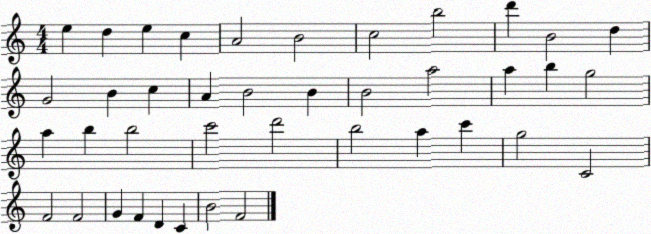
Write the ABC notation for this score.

X:1
T:
M:4/4
L:1/8
K:C
e2 d2 e2 c2 | A4 B4 | c4 b4 | d'2 B4 d2 |
G4 B2 c2 | A2 B4 B2 | B4 a4 | a2 b2 g4 |
a2 b2 b4 | c'4 d'4 | b4 a2 c'2 | g4 C4 |
F4 F4 | G2 F2 D2 C2 | B4 F4 |]